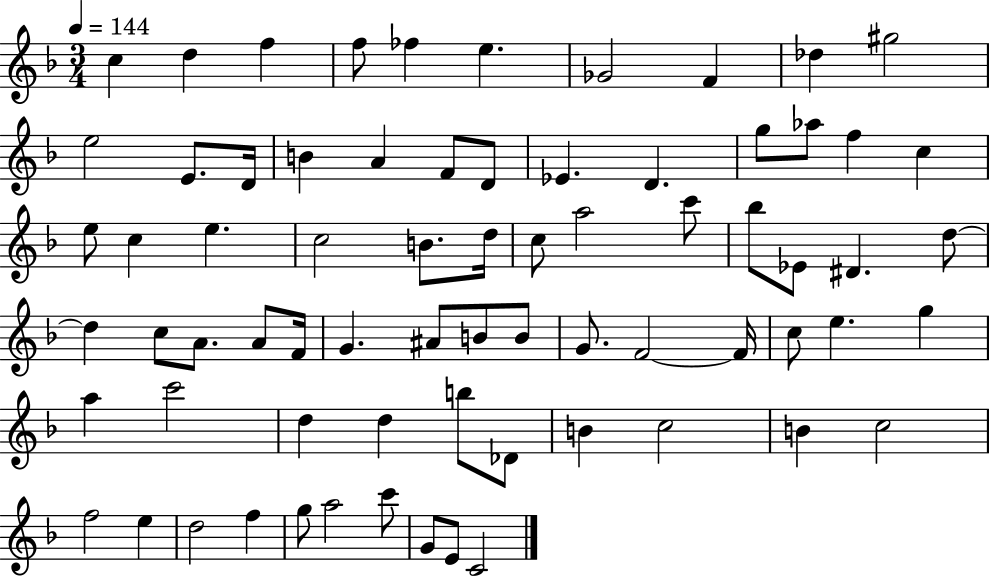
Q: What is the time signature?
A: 3/4